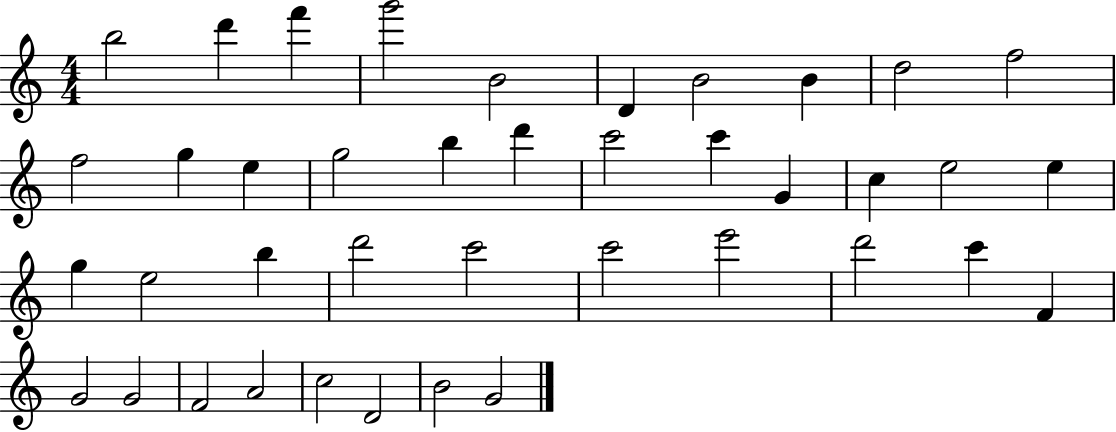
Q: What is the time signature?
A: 4/4